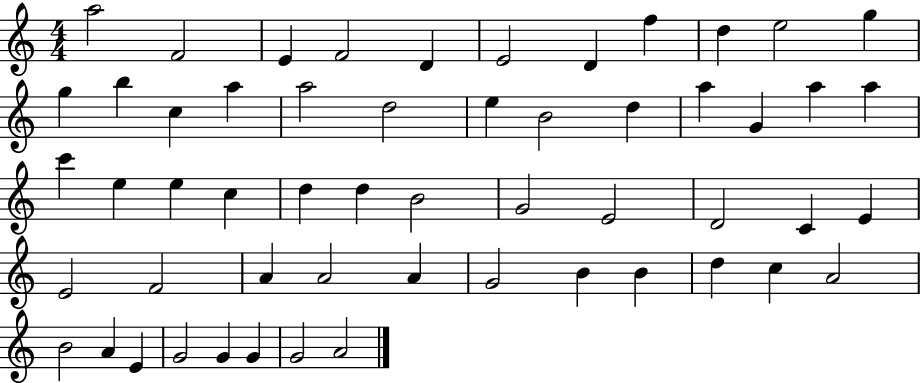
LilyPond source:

{
  \clef treble
  \numericTimeSignature
  \time 4/4
  \key c \major
  a''2 f'2 | e'4 f'2 d'4 | e'2 d'4 f''4 | d''4 e''2 g''4 | \break g''4 b''4 c''4 a''4 | a''2 d''2 | e''4 b'2 d''4 | a''4 g'4 a''4 a''4 | \break c'''4 e''4 e''4 c''4 | d''4 d''4 b'2 | g'2 e'2 | d'2 c'4 e'4 | \break e'2 f'2 | a'4 a'2 a'4 | g'2 b'4 b'4 | d''4 c''4 a'2 | \break b'2 a'4 e'4 | g'2 g'4 g'4 | g'2 a'2 | \bar "|."
}